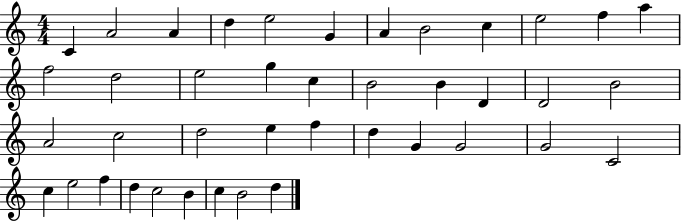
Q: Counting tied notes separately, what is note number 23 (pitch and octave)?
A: A4